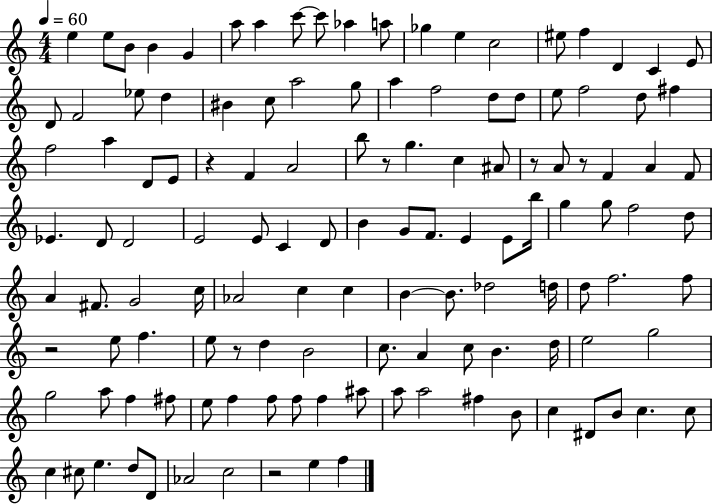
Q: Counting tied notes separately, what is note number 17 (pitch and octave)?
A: D4